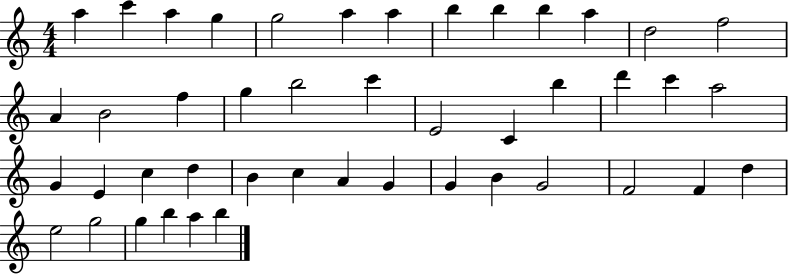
A5/q C6/q A5/q G5/q G5/h A5/q A5/q B5/q B5/q B5/q A5/q D5/h F5/h A4/q B4/h F5/q G5/q B5/h C6/q E4/h C4/q B5/q D6/q C6/q A5/h G4/q E4/q C5/q D5/q B4/q C5/q A4/q G4/q G4/q B4/q G4/h F4/h F4/q D5/q E5/h G5/h G5/q B5/q A5/q B5/q